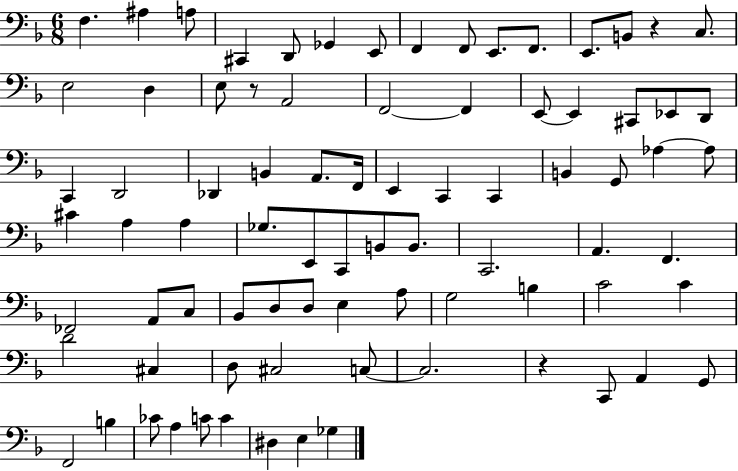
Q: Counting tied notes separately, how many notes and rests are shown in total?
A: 82